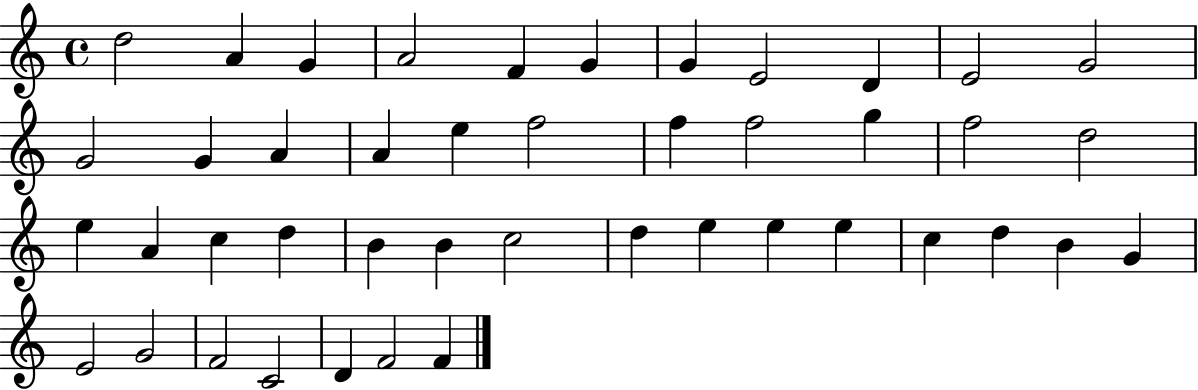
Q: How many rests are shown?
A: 0